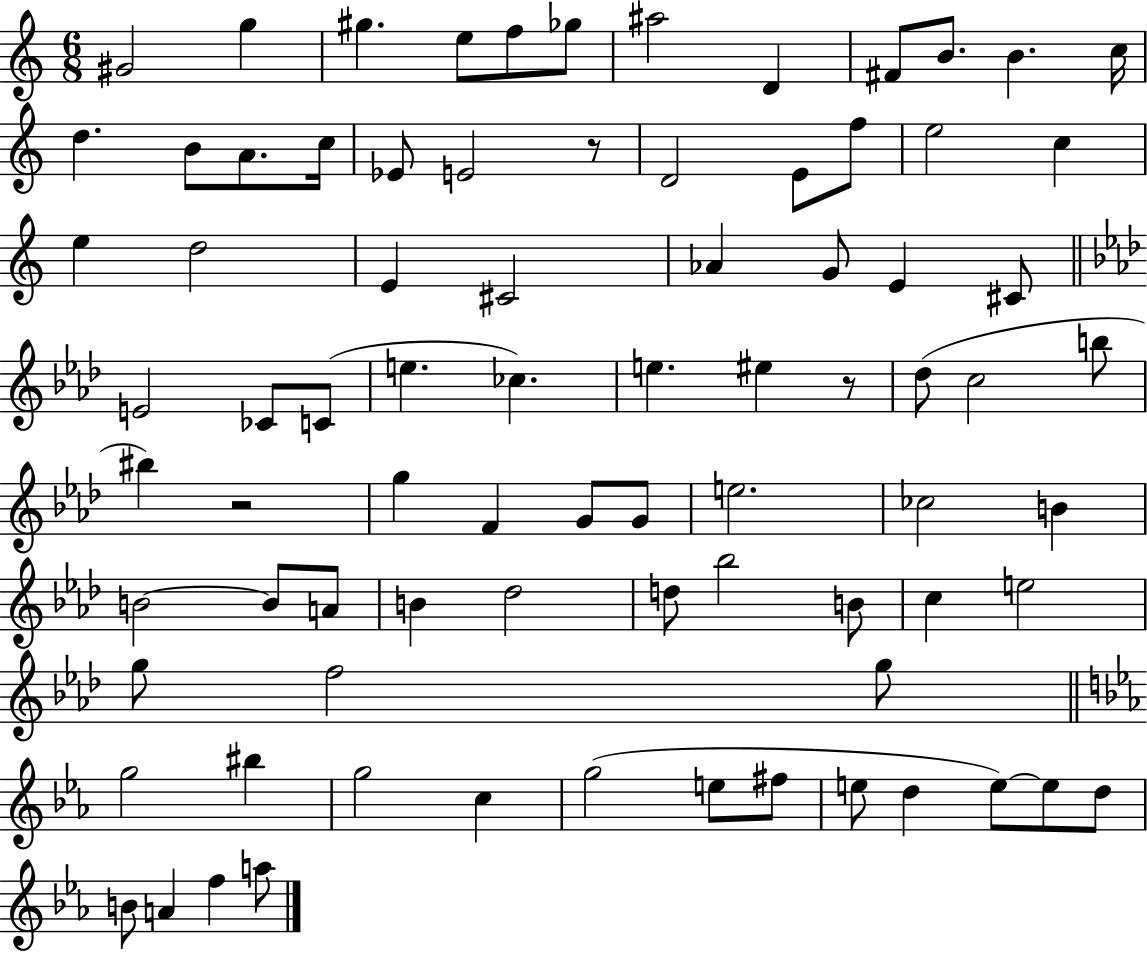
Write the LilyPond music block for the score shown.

{
  \clef treble
  \numericTimeSignature
  \time 6/8
  \key c \major
  gis'2 g''4 | gis''4. e''8 f''8 ges''8 | ais''2 d'4 | fis'8 b'8. b'4. c''16 | \break d''4. b'8 a'8. c''16 | ees'8 e'2 r8 | d'2 e'8 f''8 | e''2 c''4 | \break e''4 d''2 | e'4 cis'2 | aes'4 g'8 e'4 cis'8 | \bar "||" \break \key f \minor e'2 ces'8 c'8( | e''4. ces''4.) | e''4. eis''4 r8 | des''8( c''2 b''8 | \break bis''4) r2 | g''4 f'4 g'8 g'8 | e''2. | ces''2 b'4 | \break b'2~ b'8 a'8 | b'4 des''2 | d''8 bes''2 b'8 | c''4 e''2 | \break g''8 f''2 g''8 | \bar "||" \break \key ees \major g''2 bis''4 | g''2 c''4 | g''2( e''8 fis''8 | e''8 d''4 e''8~) e''8 d''8 | \break b'8 a'4 f''4 a''8 | \bar "|."
}